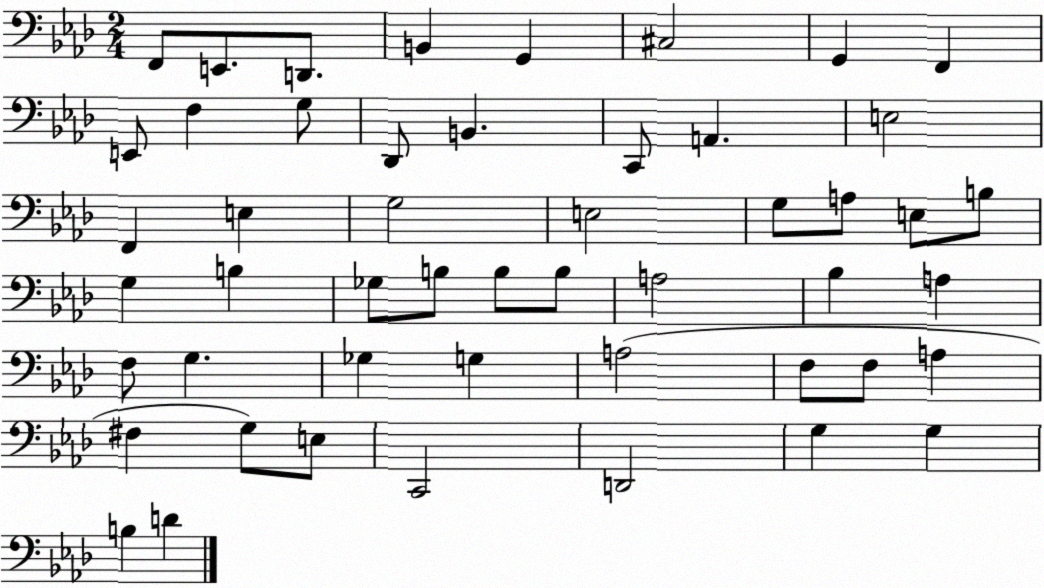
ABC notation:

X:1
T:
M:2/4
L:1/8
K:Ab clef=bass
F,, =E,,3/2 =D,,3/2 | =B,,2 G,,2 | ^C,4 | G,,2 F,,2 |
=E,, F,2 G, | D,, =B,,3 | C,, =A,,3 | =E,4 |
F,,2 =E,2 | G,4 | =E,4 | G, =A, =E, =B, |
G,2 =B,2 | _G, =B, =B, =B, | =A,4 | B,2 =A,2 |
F, G,3 | _G,2 =G,2 | (=A,4 | F, F, =A,2 |
^F,2 G,) =E, | C,,4 | =D,,4 | G,2 G,2 |
=B,2 =D2 |]